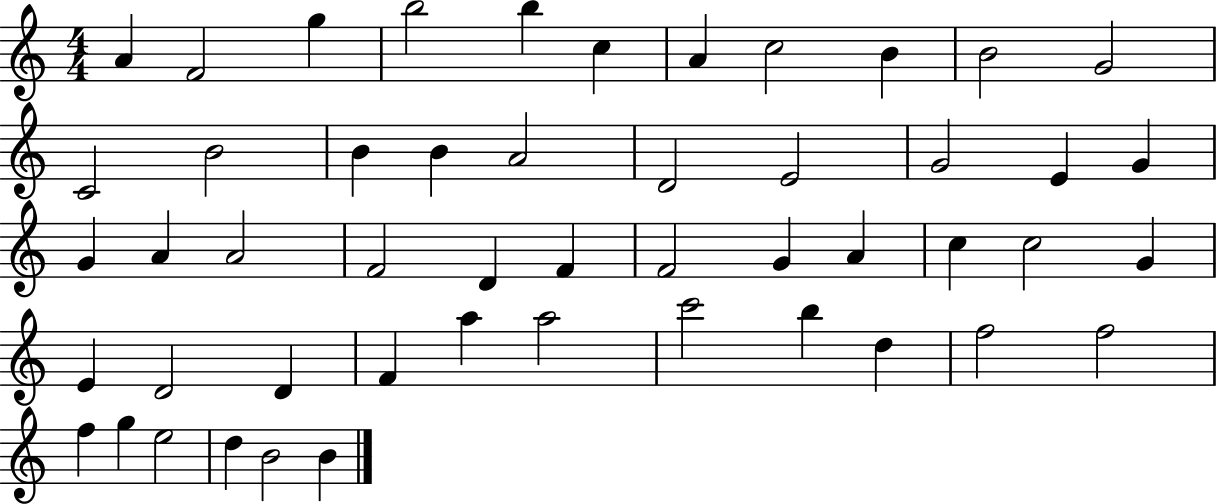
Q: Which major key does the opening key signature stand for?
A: C major